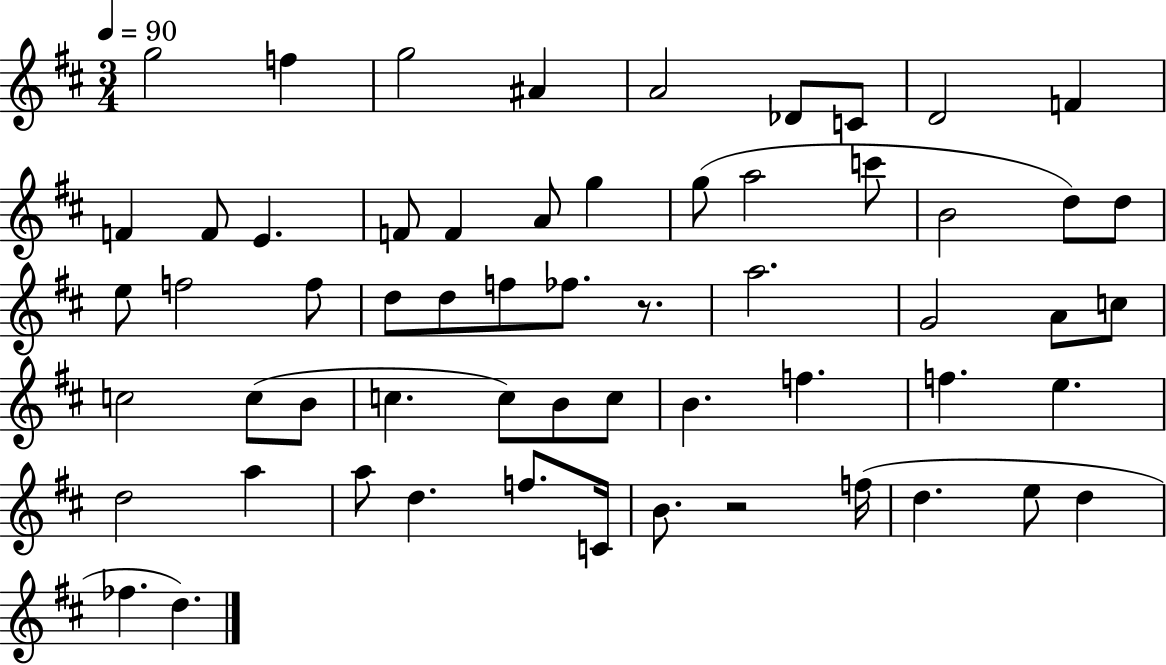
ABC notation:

X:1
T:
M:3/4
L:1/8
Q:1/4=90
K:D
g4 =f2 | g4 ^A2 | A4 _D =C | D4 =F2 |
=F2 =F E3 | =F =F2 A g2 | (g a4 =c' | B4 d) d |
e =f4 =f | d d =f _f3/2 z3/2 | a6 | G4 A =c |
=c4 (=c B | =c3 =c) B =c | B3 =f3 | =f3 e3 |
d4 a2 | a d3 =f3/2 =C/2 | B3/2 z4 (=f/2 | d3 e d2 |
_f3 d3) |]